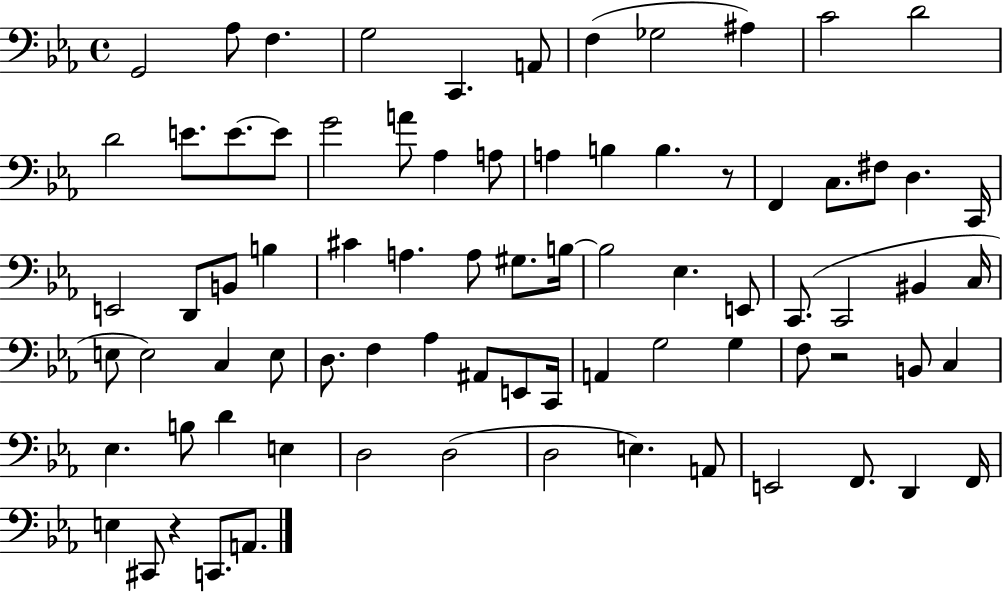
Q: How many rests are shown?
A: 3